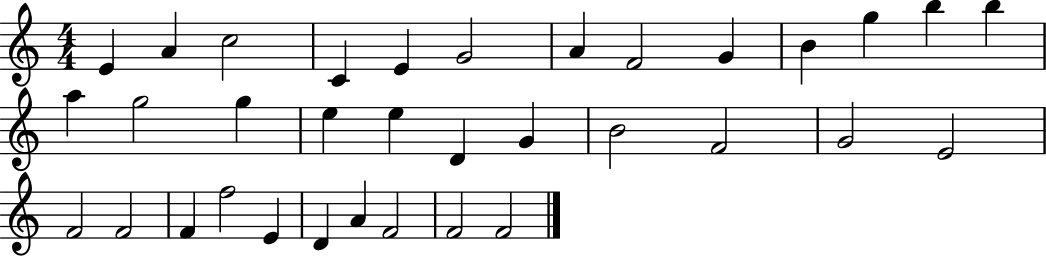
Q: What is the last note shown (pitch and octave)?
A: F4